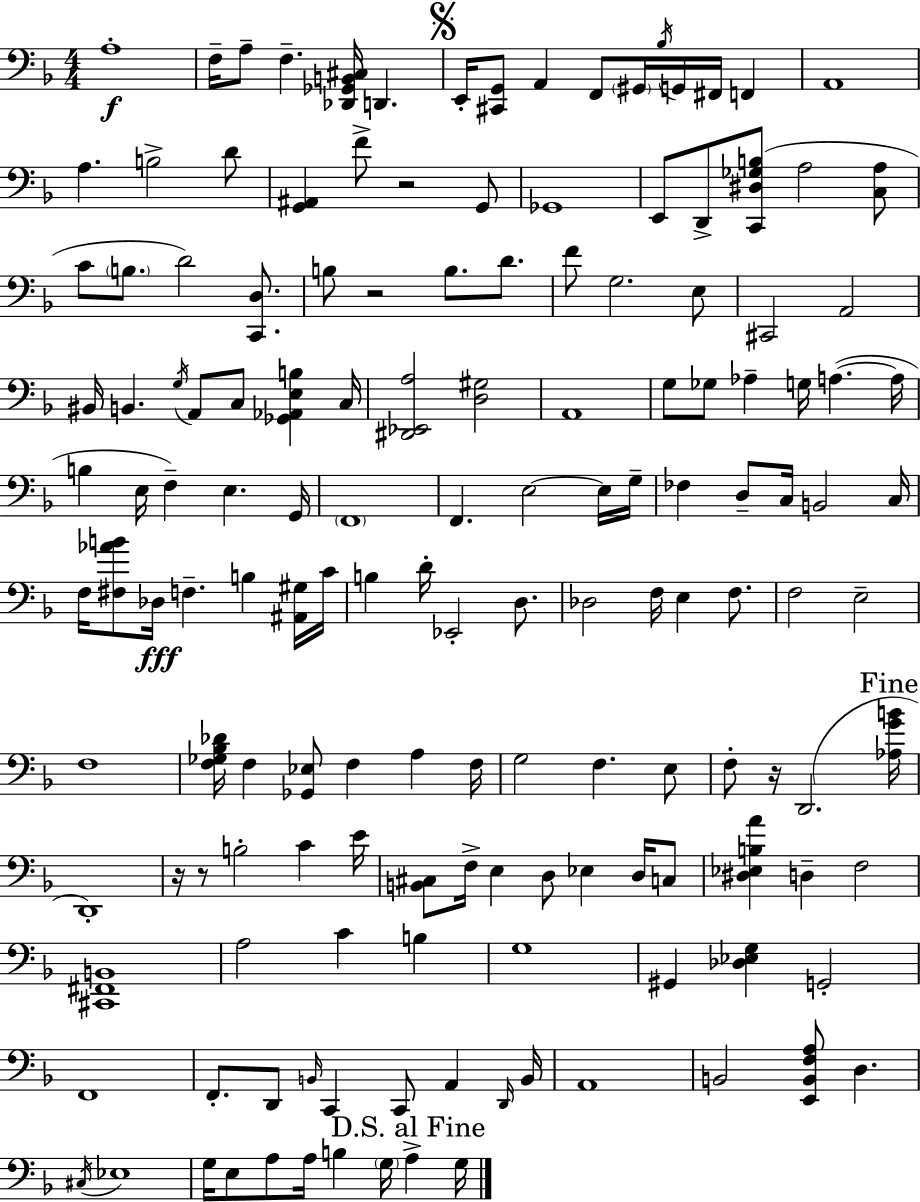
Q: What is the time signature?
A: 4/4